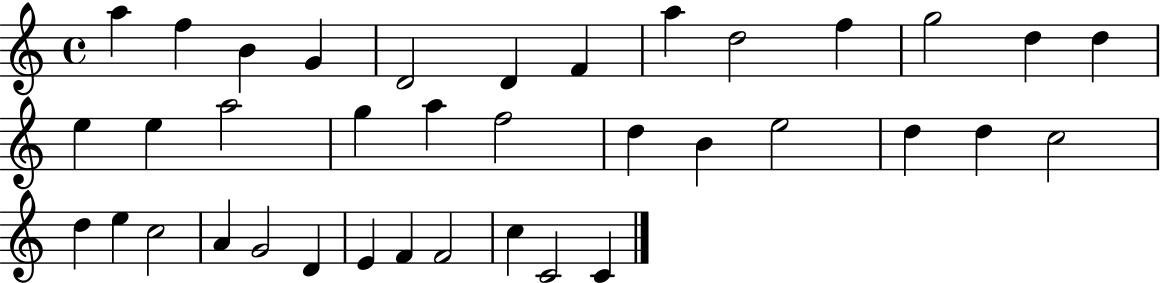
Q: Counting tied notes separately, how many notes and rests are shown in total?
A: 37